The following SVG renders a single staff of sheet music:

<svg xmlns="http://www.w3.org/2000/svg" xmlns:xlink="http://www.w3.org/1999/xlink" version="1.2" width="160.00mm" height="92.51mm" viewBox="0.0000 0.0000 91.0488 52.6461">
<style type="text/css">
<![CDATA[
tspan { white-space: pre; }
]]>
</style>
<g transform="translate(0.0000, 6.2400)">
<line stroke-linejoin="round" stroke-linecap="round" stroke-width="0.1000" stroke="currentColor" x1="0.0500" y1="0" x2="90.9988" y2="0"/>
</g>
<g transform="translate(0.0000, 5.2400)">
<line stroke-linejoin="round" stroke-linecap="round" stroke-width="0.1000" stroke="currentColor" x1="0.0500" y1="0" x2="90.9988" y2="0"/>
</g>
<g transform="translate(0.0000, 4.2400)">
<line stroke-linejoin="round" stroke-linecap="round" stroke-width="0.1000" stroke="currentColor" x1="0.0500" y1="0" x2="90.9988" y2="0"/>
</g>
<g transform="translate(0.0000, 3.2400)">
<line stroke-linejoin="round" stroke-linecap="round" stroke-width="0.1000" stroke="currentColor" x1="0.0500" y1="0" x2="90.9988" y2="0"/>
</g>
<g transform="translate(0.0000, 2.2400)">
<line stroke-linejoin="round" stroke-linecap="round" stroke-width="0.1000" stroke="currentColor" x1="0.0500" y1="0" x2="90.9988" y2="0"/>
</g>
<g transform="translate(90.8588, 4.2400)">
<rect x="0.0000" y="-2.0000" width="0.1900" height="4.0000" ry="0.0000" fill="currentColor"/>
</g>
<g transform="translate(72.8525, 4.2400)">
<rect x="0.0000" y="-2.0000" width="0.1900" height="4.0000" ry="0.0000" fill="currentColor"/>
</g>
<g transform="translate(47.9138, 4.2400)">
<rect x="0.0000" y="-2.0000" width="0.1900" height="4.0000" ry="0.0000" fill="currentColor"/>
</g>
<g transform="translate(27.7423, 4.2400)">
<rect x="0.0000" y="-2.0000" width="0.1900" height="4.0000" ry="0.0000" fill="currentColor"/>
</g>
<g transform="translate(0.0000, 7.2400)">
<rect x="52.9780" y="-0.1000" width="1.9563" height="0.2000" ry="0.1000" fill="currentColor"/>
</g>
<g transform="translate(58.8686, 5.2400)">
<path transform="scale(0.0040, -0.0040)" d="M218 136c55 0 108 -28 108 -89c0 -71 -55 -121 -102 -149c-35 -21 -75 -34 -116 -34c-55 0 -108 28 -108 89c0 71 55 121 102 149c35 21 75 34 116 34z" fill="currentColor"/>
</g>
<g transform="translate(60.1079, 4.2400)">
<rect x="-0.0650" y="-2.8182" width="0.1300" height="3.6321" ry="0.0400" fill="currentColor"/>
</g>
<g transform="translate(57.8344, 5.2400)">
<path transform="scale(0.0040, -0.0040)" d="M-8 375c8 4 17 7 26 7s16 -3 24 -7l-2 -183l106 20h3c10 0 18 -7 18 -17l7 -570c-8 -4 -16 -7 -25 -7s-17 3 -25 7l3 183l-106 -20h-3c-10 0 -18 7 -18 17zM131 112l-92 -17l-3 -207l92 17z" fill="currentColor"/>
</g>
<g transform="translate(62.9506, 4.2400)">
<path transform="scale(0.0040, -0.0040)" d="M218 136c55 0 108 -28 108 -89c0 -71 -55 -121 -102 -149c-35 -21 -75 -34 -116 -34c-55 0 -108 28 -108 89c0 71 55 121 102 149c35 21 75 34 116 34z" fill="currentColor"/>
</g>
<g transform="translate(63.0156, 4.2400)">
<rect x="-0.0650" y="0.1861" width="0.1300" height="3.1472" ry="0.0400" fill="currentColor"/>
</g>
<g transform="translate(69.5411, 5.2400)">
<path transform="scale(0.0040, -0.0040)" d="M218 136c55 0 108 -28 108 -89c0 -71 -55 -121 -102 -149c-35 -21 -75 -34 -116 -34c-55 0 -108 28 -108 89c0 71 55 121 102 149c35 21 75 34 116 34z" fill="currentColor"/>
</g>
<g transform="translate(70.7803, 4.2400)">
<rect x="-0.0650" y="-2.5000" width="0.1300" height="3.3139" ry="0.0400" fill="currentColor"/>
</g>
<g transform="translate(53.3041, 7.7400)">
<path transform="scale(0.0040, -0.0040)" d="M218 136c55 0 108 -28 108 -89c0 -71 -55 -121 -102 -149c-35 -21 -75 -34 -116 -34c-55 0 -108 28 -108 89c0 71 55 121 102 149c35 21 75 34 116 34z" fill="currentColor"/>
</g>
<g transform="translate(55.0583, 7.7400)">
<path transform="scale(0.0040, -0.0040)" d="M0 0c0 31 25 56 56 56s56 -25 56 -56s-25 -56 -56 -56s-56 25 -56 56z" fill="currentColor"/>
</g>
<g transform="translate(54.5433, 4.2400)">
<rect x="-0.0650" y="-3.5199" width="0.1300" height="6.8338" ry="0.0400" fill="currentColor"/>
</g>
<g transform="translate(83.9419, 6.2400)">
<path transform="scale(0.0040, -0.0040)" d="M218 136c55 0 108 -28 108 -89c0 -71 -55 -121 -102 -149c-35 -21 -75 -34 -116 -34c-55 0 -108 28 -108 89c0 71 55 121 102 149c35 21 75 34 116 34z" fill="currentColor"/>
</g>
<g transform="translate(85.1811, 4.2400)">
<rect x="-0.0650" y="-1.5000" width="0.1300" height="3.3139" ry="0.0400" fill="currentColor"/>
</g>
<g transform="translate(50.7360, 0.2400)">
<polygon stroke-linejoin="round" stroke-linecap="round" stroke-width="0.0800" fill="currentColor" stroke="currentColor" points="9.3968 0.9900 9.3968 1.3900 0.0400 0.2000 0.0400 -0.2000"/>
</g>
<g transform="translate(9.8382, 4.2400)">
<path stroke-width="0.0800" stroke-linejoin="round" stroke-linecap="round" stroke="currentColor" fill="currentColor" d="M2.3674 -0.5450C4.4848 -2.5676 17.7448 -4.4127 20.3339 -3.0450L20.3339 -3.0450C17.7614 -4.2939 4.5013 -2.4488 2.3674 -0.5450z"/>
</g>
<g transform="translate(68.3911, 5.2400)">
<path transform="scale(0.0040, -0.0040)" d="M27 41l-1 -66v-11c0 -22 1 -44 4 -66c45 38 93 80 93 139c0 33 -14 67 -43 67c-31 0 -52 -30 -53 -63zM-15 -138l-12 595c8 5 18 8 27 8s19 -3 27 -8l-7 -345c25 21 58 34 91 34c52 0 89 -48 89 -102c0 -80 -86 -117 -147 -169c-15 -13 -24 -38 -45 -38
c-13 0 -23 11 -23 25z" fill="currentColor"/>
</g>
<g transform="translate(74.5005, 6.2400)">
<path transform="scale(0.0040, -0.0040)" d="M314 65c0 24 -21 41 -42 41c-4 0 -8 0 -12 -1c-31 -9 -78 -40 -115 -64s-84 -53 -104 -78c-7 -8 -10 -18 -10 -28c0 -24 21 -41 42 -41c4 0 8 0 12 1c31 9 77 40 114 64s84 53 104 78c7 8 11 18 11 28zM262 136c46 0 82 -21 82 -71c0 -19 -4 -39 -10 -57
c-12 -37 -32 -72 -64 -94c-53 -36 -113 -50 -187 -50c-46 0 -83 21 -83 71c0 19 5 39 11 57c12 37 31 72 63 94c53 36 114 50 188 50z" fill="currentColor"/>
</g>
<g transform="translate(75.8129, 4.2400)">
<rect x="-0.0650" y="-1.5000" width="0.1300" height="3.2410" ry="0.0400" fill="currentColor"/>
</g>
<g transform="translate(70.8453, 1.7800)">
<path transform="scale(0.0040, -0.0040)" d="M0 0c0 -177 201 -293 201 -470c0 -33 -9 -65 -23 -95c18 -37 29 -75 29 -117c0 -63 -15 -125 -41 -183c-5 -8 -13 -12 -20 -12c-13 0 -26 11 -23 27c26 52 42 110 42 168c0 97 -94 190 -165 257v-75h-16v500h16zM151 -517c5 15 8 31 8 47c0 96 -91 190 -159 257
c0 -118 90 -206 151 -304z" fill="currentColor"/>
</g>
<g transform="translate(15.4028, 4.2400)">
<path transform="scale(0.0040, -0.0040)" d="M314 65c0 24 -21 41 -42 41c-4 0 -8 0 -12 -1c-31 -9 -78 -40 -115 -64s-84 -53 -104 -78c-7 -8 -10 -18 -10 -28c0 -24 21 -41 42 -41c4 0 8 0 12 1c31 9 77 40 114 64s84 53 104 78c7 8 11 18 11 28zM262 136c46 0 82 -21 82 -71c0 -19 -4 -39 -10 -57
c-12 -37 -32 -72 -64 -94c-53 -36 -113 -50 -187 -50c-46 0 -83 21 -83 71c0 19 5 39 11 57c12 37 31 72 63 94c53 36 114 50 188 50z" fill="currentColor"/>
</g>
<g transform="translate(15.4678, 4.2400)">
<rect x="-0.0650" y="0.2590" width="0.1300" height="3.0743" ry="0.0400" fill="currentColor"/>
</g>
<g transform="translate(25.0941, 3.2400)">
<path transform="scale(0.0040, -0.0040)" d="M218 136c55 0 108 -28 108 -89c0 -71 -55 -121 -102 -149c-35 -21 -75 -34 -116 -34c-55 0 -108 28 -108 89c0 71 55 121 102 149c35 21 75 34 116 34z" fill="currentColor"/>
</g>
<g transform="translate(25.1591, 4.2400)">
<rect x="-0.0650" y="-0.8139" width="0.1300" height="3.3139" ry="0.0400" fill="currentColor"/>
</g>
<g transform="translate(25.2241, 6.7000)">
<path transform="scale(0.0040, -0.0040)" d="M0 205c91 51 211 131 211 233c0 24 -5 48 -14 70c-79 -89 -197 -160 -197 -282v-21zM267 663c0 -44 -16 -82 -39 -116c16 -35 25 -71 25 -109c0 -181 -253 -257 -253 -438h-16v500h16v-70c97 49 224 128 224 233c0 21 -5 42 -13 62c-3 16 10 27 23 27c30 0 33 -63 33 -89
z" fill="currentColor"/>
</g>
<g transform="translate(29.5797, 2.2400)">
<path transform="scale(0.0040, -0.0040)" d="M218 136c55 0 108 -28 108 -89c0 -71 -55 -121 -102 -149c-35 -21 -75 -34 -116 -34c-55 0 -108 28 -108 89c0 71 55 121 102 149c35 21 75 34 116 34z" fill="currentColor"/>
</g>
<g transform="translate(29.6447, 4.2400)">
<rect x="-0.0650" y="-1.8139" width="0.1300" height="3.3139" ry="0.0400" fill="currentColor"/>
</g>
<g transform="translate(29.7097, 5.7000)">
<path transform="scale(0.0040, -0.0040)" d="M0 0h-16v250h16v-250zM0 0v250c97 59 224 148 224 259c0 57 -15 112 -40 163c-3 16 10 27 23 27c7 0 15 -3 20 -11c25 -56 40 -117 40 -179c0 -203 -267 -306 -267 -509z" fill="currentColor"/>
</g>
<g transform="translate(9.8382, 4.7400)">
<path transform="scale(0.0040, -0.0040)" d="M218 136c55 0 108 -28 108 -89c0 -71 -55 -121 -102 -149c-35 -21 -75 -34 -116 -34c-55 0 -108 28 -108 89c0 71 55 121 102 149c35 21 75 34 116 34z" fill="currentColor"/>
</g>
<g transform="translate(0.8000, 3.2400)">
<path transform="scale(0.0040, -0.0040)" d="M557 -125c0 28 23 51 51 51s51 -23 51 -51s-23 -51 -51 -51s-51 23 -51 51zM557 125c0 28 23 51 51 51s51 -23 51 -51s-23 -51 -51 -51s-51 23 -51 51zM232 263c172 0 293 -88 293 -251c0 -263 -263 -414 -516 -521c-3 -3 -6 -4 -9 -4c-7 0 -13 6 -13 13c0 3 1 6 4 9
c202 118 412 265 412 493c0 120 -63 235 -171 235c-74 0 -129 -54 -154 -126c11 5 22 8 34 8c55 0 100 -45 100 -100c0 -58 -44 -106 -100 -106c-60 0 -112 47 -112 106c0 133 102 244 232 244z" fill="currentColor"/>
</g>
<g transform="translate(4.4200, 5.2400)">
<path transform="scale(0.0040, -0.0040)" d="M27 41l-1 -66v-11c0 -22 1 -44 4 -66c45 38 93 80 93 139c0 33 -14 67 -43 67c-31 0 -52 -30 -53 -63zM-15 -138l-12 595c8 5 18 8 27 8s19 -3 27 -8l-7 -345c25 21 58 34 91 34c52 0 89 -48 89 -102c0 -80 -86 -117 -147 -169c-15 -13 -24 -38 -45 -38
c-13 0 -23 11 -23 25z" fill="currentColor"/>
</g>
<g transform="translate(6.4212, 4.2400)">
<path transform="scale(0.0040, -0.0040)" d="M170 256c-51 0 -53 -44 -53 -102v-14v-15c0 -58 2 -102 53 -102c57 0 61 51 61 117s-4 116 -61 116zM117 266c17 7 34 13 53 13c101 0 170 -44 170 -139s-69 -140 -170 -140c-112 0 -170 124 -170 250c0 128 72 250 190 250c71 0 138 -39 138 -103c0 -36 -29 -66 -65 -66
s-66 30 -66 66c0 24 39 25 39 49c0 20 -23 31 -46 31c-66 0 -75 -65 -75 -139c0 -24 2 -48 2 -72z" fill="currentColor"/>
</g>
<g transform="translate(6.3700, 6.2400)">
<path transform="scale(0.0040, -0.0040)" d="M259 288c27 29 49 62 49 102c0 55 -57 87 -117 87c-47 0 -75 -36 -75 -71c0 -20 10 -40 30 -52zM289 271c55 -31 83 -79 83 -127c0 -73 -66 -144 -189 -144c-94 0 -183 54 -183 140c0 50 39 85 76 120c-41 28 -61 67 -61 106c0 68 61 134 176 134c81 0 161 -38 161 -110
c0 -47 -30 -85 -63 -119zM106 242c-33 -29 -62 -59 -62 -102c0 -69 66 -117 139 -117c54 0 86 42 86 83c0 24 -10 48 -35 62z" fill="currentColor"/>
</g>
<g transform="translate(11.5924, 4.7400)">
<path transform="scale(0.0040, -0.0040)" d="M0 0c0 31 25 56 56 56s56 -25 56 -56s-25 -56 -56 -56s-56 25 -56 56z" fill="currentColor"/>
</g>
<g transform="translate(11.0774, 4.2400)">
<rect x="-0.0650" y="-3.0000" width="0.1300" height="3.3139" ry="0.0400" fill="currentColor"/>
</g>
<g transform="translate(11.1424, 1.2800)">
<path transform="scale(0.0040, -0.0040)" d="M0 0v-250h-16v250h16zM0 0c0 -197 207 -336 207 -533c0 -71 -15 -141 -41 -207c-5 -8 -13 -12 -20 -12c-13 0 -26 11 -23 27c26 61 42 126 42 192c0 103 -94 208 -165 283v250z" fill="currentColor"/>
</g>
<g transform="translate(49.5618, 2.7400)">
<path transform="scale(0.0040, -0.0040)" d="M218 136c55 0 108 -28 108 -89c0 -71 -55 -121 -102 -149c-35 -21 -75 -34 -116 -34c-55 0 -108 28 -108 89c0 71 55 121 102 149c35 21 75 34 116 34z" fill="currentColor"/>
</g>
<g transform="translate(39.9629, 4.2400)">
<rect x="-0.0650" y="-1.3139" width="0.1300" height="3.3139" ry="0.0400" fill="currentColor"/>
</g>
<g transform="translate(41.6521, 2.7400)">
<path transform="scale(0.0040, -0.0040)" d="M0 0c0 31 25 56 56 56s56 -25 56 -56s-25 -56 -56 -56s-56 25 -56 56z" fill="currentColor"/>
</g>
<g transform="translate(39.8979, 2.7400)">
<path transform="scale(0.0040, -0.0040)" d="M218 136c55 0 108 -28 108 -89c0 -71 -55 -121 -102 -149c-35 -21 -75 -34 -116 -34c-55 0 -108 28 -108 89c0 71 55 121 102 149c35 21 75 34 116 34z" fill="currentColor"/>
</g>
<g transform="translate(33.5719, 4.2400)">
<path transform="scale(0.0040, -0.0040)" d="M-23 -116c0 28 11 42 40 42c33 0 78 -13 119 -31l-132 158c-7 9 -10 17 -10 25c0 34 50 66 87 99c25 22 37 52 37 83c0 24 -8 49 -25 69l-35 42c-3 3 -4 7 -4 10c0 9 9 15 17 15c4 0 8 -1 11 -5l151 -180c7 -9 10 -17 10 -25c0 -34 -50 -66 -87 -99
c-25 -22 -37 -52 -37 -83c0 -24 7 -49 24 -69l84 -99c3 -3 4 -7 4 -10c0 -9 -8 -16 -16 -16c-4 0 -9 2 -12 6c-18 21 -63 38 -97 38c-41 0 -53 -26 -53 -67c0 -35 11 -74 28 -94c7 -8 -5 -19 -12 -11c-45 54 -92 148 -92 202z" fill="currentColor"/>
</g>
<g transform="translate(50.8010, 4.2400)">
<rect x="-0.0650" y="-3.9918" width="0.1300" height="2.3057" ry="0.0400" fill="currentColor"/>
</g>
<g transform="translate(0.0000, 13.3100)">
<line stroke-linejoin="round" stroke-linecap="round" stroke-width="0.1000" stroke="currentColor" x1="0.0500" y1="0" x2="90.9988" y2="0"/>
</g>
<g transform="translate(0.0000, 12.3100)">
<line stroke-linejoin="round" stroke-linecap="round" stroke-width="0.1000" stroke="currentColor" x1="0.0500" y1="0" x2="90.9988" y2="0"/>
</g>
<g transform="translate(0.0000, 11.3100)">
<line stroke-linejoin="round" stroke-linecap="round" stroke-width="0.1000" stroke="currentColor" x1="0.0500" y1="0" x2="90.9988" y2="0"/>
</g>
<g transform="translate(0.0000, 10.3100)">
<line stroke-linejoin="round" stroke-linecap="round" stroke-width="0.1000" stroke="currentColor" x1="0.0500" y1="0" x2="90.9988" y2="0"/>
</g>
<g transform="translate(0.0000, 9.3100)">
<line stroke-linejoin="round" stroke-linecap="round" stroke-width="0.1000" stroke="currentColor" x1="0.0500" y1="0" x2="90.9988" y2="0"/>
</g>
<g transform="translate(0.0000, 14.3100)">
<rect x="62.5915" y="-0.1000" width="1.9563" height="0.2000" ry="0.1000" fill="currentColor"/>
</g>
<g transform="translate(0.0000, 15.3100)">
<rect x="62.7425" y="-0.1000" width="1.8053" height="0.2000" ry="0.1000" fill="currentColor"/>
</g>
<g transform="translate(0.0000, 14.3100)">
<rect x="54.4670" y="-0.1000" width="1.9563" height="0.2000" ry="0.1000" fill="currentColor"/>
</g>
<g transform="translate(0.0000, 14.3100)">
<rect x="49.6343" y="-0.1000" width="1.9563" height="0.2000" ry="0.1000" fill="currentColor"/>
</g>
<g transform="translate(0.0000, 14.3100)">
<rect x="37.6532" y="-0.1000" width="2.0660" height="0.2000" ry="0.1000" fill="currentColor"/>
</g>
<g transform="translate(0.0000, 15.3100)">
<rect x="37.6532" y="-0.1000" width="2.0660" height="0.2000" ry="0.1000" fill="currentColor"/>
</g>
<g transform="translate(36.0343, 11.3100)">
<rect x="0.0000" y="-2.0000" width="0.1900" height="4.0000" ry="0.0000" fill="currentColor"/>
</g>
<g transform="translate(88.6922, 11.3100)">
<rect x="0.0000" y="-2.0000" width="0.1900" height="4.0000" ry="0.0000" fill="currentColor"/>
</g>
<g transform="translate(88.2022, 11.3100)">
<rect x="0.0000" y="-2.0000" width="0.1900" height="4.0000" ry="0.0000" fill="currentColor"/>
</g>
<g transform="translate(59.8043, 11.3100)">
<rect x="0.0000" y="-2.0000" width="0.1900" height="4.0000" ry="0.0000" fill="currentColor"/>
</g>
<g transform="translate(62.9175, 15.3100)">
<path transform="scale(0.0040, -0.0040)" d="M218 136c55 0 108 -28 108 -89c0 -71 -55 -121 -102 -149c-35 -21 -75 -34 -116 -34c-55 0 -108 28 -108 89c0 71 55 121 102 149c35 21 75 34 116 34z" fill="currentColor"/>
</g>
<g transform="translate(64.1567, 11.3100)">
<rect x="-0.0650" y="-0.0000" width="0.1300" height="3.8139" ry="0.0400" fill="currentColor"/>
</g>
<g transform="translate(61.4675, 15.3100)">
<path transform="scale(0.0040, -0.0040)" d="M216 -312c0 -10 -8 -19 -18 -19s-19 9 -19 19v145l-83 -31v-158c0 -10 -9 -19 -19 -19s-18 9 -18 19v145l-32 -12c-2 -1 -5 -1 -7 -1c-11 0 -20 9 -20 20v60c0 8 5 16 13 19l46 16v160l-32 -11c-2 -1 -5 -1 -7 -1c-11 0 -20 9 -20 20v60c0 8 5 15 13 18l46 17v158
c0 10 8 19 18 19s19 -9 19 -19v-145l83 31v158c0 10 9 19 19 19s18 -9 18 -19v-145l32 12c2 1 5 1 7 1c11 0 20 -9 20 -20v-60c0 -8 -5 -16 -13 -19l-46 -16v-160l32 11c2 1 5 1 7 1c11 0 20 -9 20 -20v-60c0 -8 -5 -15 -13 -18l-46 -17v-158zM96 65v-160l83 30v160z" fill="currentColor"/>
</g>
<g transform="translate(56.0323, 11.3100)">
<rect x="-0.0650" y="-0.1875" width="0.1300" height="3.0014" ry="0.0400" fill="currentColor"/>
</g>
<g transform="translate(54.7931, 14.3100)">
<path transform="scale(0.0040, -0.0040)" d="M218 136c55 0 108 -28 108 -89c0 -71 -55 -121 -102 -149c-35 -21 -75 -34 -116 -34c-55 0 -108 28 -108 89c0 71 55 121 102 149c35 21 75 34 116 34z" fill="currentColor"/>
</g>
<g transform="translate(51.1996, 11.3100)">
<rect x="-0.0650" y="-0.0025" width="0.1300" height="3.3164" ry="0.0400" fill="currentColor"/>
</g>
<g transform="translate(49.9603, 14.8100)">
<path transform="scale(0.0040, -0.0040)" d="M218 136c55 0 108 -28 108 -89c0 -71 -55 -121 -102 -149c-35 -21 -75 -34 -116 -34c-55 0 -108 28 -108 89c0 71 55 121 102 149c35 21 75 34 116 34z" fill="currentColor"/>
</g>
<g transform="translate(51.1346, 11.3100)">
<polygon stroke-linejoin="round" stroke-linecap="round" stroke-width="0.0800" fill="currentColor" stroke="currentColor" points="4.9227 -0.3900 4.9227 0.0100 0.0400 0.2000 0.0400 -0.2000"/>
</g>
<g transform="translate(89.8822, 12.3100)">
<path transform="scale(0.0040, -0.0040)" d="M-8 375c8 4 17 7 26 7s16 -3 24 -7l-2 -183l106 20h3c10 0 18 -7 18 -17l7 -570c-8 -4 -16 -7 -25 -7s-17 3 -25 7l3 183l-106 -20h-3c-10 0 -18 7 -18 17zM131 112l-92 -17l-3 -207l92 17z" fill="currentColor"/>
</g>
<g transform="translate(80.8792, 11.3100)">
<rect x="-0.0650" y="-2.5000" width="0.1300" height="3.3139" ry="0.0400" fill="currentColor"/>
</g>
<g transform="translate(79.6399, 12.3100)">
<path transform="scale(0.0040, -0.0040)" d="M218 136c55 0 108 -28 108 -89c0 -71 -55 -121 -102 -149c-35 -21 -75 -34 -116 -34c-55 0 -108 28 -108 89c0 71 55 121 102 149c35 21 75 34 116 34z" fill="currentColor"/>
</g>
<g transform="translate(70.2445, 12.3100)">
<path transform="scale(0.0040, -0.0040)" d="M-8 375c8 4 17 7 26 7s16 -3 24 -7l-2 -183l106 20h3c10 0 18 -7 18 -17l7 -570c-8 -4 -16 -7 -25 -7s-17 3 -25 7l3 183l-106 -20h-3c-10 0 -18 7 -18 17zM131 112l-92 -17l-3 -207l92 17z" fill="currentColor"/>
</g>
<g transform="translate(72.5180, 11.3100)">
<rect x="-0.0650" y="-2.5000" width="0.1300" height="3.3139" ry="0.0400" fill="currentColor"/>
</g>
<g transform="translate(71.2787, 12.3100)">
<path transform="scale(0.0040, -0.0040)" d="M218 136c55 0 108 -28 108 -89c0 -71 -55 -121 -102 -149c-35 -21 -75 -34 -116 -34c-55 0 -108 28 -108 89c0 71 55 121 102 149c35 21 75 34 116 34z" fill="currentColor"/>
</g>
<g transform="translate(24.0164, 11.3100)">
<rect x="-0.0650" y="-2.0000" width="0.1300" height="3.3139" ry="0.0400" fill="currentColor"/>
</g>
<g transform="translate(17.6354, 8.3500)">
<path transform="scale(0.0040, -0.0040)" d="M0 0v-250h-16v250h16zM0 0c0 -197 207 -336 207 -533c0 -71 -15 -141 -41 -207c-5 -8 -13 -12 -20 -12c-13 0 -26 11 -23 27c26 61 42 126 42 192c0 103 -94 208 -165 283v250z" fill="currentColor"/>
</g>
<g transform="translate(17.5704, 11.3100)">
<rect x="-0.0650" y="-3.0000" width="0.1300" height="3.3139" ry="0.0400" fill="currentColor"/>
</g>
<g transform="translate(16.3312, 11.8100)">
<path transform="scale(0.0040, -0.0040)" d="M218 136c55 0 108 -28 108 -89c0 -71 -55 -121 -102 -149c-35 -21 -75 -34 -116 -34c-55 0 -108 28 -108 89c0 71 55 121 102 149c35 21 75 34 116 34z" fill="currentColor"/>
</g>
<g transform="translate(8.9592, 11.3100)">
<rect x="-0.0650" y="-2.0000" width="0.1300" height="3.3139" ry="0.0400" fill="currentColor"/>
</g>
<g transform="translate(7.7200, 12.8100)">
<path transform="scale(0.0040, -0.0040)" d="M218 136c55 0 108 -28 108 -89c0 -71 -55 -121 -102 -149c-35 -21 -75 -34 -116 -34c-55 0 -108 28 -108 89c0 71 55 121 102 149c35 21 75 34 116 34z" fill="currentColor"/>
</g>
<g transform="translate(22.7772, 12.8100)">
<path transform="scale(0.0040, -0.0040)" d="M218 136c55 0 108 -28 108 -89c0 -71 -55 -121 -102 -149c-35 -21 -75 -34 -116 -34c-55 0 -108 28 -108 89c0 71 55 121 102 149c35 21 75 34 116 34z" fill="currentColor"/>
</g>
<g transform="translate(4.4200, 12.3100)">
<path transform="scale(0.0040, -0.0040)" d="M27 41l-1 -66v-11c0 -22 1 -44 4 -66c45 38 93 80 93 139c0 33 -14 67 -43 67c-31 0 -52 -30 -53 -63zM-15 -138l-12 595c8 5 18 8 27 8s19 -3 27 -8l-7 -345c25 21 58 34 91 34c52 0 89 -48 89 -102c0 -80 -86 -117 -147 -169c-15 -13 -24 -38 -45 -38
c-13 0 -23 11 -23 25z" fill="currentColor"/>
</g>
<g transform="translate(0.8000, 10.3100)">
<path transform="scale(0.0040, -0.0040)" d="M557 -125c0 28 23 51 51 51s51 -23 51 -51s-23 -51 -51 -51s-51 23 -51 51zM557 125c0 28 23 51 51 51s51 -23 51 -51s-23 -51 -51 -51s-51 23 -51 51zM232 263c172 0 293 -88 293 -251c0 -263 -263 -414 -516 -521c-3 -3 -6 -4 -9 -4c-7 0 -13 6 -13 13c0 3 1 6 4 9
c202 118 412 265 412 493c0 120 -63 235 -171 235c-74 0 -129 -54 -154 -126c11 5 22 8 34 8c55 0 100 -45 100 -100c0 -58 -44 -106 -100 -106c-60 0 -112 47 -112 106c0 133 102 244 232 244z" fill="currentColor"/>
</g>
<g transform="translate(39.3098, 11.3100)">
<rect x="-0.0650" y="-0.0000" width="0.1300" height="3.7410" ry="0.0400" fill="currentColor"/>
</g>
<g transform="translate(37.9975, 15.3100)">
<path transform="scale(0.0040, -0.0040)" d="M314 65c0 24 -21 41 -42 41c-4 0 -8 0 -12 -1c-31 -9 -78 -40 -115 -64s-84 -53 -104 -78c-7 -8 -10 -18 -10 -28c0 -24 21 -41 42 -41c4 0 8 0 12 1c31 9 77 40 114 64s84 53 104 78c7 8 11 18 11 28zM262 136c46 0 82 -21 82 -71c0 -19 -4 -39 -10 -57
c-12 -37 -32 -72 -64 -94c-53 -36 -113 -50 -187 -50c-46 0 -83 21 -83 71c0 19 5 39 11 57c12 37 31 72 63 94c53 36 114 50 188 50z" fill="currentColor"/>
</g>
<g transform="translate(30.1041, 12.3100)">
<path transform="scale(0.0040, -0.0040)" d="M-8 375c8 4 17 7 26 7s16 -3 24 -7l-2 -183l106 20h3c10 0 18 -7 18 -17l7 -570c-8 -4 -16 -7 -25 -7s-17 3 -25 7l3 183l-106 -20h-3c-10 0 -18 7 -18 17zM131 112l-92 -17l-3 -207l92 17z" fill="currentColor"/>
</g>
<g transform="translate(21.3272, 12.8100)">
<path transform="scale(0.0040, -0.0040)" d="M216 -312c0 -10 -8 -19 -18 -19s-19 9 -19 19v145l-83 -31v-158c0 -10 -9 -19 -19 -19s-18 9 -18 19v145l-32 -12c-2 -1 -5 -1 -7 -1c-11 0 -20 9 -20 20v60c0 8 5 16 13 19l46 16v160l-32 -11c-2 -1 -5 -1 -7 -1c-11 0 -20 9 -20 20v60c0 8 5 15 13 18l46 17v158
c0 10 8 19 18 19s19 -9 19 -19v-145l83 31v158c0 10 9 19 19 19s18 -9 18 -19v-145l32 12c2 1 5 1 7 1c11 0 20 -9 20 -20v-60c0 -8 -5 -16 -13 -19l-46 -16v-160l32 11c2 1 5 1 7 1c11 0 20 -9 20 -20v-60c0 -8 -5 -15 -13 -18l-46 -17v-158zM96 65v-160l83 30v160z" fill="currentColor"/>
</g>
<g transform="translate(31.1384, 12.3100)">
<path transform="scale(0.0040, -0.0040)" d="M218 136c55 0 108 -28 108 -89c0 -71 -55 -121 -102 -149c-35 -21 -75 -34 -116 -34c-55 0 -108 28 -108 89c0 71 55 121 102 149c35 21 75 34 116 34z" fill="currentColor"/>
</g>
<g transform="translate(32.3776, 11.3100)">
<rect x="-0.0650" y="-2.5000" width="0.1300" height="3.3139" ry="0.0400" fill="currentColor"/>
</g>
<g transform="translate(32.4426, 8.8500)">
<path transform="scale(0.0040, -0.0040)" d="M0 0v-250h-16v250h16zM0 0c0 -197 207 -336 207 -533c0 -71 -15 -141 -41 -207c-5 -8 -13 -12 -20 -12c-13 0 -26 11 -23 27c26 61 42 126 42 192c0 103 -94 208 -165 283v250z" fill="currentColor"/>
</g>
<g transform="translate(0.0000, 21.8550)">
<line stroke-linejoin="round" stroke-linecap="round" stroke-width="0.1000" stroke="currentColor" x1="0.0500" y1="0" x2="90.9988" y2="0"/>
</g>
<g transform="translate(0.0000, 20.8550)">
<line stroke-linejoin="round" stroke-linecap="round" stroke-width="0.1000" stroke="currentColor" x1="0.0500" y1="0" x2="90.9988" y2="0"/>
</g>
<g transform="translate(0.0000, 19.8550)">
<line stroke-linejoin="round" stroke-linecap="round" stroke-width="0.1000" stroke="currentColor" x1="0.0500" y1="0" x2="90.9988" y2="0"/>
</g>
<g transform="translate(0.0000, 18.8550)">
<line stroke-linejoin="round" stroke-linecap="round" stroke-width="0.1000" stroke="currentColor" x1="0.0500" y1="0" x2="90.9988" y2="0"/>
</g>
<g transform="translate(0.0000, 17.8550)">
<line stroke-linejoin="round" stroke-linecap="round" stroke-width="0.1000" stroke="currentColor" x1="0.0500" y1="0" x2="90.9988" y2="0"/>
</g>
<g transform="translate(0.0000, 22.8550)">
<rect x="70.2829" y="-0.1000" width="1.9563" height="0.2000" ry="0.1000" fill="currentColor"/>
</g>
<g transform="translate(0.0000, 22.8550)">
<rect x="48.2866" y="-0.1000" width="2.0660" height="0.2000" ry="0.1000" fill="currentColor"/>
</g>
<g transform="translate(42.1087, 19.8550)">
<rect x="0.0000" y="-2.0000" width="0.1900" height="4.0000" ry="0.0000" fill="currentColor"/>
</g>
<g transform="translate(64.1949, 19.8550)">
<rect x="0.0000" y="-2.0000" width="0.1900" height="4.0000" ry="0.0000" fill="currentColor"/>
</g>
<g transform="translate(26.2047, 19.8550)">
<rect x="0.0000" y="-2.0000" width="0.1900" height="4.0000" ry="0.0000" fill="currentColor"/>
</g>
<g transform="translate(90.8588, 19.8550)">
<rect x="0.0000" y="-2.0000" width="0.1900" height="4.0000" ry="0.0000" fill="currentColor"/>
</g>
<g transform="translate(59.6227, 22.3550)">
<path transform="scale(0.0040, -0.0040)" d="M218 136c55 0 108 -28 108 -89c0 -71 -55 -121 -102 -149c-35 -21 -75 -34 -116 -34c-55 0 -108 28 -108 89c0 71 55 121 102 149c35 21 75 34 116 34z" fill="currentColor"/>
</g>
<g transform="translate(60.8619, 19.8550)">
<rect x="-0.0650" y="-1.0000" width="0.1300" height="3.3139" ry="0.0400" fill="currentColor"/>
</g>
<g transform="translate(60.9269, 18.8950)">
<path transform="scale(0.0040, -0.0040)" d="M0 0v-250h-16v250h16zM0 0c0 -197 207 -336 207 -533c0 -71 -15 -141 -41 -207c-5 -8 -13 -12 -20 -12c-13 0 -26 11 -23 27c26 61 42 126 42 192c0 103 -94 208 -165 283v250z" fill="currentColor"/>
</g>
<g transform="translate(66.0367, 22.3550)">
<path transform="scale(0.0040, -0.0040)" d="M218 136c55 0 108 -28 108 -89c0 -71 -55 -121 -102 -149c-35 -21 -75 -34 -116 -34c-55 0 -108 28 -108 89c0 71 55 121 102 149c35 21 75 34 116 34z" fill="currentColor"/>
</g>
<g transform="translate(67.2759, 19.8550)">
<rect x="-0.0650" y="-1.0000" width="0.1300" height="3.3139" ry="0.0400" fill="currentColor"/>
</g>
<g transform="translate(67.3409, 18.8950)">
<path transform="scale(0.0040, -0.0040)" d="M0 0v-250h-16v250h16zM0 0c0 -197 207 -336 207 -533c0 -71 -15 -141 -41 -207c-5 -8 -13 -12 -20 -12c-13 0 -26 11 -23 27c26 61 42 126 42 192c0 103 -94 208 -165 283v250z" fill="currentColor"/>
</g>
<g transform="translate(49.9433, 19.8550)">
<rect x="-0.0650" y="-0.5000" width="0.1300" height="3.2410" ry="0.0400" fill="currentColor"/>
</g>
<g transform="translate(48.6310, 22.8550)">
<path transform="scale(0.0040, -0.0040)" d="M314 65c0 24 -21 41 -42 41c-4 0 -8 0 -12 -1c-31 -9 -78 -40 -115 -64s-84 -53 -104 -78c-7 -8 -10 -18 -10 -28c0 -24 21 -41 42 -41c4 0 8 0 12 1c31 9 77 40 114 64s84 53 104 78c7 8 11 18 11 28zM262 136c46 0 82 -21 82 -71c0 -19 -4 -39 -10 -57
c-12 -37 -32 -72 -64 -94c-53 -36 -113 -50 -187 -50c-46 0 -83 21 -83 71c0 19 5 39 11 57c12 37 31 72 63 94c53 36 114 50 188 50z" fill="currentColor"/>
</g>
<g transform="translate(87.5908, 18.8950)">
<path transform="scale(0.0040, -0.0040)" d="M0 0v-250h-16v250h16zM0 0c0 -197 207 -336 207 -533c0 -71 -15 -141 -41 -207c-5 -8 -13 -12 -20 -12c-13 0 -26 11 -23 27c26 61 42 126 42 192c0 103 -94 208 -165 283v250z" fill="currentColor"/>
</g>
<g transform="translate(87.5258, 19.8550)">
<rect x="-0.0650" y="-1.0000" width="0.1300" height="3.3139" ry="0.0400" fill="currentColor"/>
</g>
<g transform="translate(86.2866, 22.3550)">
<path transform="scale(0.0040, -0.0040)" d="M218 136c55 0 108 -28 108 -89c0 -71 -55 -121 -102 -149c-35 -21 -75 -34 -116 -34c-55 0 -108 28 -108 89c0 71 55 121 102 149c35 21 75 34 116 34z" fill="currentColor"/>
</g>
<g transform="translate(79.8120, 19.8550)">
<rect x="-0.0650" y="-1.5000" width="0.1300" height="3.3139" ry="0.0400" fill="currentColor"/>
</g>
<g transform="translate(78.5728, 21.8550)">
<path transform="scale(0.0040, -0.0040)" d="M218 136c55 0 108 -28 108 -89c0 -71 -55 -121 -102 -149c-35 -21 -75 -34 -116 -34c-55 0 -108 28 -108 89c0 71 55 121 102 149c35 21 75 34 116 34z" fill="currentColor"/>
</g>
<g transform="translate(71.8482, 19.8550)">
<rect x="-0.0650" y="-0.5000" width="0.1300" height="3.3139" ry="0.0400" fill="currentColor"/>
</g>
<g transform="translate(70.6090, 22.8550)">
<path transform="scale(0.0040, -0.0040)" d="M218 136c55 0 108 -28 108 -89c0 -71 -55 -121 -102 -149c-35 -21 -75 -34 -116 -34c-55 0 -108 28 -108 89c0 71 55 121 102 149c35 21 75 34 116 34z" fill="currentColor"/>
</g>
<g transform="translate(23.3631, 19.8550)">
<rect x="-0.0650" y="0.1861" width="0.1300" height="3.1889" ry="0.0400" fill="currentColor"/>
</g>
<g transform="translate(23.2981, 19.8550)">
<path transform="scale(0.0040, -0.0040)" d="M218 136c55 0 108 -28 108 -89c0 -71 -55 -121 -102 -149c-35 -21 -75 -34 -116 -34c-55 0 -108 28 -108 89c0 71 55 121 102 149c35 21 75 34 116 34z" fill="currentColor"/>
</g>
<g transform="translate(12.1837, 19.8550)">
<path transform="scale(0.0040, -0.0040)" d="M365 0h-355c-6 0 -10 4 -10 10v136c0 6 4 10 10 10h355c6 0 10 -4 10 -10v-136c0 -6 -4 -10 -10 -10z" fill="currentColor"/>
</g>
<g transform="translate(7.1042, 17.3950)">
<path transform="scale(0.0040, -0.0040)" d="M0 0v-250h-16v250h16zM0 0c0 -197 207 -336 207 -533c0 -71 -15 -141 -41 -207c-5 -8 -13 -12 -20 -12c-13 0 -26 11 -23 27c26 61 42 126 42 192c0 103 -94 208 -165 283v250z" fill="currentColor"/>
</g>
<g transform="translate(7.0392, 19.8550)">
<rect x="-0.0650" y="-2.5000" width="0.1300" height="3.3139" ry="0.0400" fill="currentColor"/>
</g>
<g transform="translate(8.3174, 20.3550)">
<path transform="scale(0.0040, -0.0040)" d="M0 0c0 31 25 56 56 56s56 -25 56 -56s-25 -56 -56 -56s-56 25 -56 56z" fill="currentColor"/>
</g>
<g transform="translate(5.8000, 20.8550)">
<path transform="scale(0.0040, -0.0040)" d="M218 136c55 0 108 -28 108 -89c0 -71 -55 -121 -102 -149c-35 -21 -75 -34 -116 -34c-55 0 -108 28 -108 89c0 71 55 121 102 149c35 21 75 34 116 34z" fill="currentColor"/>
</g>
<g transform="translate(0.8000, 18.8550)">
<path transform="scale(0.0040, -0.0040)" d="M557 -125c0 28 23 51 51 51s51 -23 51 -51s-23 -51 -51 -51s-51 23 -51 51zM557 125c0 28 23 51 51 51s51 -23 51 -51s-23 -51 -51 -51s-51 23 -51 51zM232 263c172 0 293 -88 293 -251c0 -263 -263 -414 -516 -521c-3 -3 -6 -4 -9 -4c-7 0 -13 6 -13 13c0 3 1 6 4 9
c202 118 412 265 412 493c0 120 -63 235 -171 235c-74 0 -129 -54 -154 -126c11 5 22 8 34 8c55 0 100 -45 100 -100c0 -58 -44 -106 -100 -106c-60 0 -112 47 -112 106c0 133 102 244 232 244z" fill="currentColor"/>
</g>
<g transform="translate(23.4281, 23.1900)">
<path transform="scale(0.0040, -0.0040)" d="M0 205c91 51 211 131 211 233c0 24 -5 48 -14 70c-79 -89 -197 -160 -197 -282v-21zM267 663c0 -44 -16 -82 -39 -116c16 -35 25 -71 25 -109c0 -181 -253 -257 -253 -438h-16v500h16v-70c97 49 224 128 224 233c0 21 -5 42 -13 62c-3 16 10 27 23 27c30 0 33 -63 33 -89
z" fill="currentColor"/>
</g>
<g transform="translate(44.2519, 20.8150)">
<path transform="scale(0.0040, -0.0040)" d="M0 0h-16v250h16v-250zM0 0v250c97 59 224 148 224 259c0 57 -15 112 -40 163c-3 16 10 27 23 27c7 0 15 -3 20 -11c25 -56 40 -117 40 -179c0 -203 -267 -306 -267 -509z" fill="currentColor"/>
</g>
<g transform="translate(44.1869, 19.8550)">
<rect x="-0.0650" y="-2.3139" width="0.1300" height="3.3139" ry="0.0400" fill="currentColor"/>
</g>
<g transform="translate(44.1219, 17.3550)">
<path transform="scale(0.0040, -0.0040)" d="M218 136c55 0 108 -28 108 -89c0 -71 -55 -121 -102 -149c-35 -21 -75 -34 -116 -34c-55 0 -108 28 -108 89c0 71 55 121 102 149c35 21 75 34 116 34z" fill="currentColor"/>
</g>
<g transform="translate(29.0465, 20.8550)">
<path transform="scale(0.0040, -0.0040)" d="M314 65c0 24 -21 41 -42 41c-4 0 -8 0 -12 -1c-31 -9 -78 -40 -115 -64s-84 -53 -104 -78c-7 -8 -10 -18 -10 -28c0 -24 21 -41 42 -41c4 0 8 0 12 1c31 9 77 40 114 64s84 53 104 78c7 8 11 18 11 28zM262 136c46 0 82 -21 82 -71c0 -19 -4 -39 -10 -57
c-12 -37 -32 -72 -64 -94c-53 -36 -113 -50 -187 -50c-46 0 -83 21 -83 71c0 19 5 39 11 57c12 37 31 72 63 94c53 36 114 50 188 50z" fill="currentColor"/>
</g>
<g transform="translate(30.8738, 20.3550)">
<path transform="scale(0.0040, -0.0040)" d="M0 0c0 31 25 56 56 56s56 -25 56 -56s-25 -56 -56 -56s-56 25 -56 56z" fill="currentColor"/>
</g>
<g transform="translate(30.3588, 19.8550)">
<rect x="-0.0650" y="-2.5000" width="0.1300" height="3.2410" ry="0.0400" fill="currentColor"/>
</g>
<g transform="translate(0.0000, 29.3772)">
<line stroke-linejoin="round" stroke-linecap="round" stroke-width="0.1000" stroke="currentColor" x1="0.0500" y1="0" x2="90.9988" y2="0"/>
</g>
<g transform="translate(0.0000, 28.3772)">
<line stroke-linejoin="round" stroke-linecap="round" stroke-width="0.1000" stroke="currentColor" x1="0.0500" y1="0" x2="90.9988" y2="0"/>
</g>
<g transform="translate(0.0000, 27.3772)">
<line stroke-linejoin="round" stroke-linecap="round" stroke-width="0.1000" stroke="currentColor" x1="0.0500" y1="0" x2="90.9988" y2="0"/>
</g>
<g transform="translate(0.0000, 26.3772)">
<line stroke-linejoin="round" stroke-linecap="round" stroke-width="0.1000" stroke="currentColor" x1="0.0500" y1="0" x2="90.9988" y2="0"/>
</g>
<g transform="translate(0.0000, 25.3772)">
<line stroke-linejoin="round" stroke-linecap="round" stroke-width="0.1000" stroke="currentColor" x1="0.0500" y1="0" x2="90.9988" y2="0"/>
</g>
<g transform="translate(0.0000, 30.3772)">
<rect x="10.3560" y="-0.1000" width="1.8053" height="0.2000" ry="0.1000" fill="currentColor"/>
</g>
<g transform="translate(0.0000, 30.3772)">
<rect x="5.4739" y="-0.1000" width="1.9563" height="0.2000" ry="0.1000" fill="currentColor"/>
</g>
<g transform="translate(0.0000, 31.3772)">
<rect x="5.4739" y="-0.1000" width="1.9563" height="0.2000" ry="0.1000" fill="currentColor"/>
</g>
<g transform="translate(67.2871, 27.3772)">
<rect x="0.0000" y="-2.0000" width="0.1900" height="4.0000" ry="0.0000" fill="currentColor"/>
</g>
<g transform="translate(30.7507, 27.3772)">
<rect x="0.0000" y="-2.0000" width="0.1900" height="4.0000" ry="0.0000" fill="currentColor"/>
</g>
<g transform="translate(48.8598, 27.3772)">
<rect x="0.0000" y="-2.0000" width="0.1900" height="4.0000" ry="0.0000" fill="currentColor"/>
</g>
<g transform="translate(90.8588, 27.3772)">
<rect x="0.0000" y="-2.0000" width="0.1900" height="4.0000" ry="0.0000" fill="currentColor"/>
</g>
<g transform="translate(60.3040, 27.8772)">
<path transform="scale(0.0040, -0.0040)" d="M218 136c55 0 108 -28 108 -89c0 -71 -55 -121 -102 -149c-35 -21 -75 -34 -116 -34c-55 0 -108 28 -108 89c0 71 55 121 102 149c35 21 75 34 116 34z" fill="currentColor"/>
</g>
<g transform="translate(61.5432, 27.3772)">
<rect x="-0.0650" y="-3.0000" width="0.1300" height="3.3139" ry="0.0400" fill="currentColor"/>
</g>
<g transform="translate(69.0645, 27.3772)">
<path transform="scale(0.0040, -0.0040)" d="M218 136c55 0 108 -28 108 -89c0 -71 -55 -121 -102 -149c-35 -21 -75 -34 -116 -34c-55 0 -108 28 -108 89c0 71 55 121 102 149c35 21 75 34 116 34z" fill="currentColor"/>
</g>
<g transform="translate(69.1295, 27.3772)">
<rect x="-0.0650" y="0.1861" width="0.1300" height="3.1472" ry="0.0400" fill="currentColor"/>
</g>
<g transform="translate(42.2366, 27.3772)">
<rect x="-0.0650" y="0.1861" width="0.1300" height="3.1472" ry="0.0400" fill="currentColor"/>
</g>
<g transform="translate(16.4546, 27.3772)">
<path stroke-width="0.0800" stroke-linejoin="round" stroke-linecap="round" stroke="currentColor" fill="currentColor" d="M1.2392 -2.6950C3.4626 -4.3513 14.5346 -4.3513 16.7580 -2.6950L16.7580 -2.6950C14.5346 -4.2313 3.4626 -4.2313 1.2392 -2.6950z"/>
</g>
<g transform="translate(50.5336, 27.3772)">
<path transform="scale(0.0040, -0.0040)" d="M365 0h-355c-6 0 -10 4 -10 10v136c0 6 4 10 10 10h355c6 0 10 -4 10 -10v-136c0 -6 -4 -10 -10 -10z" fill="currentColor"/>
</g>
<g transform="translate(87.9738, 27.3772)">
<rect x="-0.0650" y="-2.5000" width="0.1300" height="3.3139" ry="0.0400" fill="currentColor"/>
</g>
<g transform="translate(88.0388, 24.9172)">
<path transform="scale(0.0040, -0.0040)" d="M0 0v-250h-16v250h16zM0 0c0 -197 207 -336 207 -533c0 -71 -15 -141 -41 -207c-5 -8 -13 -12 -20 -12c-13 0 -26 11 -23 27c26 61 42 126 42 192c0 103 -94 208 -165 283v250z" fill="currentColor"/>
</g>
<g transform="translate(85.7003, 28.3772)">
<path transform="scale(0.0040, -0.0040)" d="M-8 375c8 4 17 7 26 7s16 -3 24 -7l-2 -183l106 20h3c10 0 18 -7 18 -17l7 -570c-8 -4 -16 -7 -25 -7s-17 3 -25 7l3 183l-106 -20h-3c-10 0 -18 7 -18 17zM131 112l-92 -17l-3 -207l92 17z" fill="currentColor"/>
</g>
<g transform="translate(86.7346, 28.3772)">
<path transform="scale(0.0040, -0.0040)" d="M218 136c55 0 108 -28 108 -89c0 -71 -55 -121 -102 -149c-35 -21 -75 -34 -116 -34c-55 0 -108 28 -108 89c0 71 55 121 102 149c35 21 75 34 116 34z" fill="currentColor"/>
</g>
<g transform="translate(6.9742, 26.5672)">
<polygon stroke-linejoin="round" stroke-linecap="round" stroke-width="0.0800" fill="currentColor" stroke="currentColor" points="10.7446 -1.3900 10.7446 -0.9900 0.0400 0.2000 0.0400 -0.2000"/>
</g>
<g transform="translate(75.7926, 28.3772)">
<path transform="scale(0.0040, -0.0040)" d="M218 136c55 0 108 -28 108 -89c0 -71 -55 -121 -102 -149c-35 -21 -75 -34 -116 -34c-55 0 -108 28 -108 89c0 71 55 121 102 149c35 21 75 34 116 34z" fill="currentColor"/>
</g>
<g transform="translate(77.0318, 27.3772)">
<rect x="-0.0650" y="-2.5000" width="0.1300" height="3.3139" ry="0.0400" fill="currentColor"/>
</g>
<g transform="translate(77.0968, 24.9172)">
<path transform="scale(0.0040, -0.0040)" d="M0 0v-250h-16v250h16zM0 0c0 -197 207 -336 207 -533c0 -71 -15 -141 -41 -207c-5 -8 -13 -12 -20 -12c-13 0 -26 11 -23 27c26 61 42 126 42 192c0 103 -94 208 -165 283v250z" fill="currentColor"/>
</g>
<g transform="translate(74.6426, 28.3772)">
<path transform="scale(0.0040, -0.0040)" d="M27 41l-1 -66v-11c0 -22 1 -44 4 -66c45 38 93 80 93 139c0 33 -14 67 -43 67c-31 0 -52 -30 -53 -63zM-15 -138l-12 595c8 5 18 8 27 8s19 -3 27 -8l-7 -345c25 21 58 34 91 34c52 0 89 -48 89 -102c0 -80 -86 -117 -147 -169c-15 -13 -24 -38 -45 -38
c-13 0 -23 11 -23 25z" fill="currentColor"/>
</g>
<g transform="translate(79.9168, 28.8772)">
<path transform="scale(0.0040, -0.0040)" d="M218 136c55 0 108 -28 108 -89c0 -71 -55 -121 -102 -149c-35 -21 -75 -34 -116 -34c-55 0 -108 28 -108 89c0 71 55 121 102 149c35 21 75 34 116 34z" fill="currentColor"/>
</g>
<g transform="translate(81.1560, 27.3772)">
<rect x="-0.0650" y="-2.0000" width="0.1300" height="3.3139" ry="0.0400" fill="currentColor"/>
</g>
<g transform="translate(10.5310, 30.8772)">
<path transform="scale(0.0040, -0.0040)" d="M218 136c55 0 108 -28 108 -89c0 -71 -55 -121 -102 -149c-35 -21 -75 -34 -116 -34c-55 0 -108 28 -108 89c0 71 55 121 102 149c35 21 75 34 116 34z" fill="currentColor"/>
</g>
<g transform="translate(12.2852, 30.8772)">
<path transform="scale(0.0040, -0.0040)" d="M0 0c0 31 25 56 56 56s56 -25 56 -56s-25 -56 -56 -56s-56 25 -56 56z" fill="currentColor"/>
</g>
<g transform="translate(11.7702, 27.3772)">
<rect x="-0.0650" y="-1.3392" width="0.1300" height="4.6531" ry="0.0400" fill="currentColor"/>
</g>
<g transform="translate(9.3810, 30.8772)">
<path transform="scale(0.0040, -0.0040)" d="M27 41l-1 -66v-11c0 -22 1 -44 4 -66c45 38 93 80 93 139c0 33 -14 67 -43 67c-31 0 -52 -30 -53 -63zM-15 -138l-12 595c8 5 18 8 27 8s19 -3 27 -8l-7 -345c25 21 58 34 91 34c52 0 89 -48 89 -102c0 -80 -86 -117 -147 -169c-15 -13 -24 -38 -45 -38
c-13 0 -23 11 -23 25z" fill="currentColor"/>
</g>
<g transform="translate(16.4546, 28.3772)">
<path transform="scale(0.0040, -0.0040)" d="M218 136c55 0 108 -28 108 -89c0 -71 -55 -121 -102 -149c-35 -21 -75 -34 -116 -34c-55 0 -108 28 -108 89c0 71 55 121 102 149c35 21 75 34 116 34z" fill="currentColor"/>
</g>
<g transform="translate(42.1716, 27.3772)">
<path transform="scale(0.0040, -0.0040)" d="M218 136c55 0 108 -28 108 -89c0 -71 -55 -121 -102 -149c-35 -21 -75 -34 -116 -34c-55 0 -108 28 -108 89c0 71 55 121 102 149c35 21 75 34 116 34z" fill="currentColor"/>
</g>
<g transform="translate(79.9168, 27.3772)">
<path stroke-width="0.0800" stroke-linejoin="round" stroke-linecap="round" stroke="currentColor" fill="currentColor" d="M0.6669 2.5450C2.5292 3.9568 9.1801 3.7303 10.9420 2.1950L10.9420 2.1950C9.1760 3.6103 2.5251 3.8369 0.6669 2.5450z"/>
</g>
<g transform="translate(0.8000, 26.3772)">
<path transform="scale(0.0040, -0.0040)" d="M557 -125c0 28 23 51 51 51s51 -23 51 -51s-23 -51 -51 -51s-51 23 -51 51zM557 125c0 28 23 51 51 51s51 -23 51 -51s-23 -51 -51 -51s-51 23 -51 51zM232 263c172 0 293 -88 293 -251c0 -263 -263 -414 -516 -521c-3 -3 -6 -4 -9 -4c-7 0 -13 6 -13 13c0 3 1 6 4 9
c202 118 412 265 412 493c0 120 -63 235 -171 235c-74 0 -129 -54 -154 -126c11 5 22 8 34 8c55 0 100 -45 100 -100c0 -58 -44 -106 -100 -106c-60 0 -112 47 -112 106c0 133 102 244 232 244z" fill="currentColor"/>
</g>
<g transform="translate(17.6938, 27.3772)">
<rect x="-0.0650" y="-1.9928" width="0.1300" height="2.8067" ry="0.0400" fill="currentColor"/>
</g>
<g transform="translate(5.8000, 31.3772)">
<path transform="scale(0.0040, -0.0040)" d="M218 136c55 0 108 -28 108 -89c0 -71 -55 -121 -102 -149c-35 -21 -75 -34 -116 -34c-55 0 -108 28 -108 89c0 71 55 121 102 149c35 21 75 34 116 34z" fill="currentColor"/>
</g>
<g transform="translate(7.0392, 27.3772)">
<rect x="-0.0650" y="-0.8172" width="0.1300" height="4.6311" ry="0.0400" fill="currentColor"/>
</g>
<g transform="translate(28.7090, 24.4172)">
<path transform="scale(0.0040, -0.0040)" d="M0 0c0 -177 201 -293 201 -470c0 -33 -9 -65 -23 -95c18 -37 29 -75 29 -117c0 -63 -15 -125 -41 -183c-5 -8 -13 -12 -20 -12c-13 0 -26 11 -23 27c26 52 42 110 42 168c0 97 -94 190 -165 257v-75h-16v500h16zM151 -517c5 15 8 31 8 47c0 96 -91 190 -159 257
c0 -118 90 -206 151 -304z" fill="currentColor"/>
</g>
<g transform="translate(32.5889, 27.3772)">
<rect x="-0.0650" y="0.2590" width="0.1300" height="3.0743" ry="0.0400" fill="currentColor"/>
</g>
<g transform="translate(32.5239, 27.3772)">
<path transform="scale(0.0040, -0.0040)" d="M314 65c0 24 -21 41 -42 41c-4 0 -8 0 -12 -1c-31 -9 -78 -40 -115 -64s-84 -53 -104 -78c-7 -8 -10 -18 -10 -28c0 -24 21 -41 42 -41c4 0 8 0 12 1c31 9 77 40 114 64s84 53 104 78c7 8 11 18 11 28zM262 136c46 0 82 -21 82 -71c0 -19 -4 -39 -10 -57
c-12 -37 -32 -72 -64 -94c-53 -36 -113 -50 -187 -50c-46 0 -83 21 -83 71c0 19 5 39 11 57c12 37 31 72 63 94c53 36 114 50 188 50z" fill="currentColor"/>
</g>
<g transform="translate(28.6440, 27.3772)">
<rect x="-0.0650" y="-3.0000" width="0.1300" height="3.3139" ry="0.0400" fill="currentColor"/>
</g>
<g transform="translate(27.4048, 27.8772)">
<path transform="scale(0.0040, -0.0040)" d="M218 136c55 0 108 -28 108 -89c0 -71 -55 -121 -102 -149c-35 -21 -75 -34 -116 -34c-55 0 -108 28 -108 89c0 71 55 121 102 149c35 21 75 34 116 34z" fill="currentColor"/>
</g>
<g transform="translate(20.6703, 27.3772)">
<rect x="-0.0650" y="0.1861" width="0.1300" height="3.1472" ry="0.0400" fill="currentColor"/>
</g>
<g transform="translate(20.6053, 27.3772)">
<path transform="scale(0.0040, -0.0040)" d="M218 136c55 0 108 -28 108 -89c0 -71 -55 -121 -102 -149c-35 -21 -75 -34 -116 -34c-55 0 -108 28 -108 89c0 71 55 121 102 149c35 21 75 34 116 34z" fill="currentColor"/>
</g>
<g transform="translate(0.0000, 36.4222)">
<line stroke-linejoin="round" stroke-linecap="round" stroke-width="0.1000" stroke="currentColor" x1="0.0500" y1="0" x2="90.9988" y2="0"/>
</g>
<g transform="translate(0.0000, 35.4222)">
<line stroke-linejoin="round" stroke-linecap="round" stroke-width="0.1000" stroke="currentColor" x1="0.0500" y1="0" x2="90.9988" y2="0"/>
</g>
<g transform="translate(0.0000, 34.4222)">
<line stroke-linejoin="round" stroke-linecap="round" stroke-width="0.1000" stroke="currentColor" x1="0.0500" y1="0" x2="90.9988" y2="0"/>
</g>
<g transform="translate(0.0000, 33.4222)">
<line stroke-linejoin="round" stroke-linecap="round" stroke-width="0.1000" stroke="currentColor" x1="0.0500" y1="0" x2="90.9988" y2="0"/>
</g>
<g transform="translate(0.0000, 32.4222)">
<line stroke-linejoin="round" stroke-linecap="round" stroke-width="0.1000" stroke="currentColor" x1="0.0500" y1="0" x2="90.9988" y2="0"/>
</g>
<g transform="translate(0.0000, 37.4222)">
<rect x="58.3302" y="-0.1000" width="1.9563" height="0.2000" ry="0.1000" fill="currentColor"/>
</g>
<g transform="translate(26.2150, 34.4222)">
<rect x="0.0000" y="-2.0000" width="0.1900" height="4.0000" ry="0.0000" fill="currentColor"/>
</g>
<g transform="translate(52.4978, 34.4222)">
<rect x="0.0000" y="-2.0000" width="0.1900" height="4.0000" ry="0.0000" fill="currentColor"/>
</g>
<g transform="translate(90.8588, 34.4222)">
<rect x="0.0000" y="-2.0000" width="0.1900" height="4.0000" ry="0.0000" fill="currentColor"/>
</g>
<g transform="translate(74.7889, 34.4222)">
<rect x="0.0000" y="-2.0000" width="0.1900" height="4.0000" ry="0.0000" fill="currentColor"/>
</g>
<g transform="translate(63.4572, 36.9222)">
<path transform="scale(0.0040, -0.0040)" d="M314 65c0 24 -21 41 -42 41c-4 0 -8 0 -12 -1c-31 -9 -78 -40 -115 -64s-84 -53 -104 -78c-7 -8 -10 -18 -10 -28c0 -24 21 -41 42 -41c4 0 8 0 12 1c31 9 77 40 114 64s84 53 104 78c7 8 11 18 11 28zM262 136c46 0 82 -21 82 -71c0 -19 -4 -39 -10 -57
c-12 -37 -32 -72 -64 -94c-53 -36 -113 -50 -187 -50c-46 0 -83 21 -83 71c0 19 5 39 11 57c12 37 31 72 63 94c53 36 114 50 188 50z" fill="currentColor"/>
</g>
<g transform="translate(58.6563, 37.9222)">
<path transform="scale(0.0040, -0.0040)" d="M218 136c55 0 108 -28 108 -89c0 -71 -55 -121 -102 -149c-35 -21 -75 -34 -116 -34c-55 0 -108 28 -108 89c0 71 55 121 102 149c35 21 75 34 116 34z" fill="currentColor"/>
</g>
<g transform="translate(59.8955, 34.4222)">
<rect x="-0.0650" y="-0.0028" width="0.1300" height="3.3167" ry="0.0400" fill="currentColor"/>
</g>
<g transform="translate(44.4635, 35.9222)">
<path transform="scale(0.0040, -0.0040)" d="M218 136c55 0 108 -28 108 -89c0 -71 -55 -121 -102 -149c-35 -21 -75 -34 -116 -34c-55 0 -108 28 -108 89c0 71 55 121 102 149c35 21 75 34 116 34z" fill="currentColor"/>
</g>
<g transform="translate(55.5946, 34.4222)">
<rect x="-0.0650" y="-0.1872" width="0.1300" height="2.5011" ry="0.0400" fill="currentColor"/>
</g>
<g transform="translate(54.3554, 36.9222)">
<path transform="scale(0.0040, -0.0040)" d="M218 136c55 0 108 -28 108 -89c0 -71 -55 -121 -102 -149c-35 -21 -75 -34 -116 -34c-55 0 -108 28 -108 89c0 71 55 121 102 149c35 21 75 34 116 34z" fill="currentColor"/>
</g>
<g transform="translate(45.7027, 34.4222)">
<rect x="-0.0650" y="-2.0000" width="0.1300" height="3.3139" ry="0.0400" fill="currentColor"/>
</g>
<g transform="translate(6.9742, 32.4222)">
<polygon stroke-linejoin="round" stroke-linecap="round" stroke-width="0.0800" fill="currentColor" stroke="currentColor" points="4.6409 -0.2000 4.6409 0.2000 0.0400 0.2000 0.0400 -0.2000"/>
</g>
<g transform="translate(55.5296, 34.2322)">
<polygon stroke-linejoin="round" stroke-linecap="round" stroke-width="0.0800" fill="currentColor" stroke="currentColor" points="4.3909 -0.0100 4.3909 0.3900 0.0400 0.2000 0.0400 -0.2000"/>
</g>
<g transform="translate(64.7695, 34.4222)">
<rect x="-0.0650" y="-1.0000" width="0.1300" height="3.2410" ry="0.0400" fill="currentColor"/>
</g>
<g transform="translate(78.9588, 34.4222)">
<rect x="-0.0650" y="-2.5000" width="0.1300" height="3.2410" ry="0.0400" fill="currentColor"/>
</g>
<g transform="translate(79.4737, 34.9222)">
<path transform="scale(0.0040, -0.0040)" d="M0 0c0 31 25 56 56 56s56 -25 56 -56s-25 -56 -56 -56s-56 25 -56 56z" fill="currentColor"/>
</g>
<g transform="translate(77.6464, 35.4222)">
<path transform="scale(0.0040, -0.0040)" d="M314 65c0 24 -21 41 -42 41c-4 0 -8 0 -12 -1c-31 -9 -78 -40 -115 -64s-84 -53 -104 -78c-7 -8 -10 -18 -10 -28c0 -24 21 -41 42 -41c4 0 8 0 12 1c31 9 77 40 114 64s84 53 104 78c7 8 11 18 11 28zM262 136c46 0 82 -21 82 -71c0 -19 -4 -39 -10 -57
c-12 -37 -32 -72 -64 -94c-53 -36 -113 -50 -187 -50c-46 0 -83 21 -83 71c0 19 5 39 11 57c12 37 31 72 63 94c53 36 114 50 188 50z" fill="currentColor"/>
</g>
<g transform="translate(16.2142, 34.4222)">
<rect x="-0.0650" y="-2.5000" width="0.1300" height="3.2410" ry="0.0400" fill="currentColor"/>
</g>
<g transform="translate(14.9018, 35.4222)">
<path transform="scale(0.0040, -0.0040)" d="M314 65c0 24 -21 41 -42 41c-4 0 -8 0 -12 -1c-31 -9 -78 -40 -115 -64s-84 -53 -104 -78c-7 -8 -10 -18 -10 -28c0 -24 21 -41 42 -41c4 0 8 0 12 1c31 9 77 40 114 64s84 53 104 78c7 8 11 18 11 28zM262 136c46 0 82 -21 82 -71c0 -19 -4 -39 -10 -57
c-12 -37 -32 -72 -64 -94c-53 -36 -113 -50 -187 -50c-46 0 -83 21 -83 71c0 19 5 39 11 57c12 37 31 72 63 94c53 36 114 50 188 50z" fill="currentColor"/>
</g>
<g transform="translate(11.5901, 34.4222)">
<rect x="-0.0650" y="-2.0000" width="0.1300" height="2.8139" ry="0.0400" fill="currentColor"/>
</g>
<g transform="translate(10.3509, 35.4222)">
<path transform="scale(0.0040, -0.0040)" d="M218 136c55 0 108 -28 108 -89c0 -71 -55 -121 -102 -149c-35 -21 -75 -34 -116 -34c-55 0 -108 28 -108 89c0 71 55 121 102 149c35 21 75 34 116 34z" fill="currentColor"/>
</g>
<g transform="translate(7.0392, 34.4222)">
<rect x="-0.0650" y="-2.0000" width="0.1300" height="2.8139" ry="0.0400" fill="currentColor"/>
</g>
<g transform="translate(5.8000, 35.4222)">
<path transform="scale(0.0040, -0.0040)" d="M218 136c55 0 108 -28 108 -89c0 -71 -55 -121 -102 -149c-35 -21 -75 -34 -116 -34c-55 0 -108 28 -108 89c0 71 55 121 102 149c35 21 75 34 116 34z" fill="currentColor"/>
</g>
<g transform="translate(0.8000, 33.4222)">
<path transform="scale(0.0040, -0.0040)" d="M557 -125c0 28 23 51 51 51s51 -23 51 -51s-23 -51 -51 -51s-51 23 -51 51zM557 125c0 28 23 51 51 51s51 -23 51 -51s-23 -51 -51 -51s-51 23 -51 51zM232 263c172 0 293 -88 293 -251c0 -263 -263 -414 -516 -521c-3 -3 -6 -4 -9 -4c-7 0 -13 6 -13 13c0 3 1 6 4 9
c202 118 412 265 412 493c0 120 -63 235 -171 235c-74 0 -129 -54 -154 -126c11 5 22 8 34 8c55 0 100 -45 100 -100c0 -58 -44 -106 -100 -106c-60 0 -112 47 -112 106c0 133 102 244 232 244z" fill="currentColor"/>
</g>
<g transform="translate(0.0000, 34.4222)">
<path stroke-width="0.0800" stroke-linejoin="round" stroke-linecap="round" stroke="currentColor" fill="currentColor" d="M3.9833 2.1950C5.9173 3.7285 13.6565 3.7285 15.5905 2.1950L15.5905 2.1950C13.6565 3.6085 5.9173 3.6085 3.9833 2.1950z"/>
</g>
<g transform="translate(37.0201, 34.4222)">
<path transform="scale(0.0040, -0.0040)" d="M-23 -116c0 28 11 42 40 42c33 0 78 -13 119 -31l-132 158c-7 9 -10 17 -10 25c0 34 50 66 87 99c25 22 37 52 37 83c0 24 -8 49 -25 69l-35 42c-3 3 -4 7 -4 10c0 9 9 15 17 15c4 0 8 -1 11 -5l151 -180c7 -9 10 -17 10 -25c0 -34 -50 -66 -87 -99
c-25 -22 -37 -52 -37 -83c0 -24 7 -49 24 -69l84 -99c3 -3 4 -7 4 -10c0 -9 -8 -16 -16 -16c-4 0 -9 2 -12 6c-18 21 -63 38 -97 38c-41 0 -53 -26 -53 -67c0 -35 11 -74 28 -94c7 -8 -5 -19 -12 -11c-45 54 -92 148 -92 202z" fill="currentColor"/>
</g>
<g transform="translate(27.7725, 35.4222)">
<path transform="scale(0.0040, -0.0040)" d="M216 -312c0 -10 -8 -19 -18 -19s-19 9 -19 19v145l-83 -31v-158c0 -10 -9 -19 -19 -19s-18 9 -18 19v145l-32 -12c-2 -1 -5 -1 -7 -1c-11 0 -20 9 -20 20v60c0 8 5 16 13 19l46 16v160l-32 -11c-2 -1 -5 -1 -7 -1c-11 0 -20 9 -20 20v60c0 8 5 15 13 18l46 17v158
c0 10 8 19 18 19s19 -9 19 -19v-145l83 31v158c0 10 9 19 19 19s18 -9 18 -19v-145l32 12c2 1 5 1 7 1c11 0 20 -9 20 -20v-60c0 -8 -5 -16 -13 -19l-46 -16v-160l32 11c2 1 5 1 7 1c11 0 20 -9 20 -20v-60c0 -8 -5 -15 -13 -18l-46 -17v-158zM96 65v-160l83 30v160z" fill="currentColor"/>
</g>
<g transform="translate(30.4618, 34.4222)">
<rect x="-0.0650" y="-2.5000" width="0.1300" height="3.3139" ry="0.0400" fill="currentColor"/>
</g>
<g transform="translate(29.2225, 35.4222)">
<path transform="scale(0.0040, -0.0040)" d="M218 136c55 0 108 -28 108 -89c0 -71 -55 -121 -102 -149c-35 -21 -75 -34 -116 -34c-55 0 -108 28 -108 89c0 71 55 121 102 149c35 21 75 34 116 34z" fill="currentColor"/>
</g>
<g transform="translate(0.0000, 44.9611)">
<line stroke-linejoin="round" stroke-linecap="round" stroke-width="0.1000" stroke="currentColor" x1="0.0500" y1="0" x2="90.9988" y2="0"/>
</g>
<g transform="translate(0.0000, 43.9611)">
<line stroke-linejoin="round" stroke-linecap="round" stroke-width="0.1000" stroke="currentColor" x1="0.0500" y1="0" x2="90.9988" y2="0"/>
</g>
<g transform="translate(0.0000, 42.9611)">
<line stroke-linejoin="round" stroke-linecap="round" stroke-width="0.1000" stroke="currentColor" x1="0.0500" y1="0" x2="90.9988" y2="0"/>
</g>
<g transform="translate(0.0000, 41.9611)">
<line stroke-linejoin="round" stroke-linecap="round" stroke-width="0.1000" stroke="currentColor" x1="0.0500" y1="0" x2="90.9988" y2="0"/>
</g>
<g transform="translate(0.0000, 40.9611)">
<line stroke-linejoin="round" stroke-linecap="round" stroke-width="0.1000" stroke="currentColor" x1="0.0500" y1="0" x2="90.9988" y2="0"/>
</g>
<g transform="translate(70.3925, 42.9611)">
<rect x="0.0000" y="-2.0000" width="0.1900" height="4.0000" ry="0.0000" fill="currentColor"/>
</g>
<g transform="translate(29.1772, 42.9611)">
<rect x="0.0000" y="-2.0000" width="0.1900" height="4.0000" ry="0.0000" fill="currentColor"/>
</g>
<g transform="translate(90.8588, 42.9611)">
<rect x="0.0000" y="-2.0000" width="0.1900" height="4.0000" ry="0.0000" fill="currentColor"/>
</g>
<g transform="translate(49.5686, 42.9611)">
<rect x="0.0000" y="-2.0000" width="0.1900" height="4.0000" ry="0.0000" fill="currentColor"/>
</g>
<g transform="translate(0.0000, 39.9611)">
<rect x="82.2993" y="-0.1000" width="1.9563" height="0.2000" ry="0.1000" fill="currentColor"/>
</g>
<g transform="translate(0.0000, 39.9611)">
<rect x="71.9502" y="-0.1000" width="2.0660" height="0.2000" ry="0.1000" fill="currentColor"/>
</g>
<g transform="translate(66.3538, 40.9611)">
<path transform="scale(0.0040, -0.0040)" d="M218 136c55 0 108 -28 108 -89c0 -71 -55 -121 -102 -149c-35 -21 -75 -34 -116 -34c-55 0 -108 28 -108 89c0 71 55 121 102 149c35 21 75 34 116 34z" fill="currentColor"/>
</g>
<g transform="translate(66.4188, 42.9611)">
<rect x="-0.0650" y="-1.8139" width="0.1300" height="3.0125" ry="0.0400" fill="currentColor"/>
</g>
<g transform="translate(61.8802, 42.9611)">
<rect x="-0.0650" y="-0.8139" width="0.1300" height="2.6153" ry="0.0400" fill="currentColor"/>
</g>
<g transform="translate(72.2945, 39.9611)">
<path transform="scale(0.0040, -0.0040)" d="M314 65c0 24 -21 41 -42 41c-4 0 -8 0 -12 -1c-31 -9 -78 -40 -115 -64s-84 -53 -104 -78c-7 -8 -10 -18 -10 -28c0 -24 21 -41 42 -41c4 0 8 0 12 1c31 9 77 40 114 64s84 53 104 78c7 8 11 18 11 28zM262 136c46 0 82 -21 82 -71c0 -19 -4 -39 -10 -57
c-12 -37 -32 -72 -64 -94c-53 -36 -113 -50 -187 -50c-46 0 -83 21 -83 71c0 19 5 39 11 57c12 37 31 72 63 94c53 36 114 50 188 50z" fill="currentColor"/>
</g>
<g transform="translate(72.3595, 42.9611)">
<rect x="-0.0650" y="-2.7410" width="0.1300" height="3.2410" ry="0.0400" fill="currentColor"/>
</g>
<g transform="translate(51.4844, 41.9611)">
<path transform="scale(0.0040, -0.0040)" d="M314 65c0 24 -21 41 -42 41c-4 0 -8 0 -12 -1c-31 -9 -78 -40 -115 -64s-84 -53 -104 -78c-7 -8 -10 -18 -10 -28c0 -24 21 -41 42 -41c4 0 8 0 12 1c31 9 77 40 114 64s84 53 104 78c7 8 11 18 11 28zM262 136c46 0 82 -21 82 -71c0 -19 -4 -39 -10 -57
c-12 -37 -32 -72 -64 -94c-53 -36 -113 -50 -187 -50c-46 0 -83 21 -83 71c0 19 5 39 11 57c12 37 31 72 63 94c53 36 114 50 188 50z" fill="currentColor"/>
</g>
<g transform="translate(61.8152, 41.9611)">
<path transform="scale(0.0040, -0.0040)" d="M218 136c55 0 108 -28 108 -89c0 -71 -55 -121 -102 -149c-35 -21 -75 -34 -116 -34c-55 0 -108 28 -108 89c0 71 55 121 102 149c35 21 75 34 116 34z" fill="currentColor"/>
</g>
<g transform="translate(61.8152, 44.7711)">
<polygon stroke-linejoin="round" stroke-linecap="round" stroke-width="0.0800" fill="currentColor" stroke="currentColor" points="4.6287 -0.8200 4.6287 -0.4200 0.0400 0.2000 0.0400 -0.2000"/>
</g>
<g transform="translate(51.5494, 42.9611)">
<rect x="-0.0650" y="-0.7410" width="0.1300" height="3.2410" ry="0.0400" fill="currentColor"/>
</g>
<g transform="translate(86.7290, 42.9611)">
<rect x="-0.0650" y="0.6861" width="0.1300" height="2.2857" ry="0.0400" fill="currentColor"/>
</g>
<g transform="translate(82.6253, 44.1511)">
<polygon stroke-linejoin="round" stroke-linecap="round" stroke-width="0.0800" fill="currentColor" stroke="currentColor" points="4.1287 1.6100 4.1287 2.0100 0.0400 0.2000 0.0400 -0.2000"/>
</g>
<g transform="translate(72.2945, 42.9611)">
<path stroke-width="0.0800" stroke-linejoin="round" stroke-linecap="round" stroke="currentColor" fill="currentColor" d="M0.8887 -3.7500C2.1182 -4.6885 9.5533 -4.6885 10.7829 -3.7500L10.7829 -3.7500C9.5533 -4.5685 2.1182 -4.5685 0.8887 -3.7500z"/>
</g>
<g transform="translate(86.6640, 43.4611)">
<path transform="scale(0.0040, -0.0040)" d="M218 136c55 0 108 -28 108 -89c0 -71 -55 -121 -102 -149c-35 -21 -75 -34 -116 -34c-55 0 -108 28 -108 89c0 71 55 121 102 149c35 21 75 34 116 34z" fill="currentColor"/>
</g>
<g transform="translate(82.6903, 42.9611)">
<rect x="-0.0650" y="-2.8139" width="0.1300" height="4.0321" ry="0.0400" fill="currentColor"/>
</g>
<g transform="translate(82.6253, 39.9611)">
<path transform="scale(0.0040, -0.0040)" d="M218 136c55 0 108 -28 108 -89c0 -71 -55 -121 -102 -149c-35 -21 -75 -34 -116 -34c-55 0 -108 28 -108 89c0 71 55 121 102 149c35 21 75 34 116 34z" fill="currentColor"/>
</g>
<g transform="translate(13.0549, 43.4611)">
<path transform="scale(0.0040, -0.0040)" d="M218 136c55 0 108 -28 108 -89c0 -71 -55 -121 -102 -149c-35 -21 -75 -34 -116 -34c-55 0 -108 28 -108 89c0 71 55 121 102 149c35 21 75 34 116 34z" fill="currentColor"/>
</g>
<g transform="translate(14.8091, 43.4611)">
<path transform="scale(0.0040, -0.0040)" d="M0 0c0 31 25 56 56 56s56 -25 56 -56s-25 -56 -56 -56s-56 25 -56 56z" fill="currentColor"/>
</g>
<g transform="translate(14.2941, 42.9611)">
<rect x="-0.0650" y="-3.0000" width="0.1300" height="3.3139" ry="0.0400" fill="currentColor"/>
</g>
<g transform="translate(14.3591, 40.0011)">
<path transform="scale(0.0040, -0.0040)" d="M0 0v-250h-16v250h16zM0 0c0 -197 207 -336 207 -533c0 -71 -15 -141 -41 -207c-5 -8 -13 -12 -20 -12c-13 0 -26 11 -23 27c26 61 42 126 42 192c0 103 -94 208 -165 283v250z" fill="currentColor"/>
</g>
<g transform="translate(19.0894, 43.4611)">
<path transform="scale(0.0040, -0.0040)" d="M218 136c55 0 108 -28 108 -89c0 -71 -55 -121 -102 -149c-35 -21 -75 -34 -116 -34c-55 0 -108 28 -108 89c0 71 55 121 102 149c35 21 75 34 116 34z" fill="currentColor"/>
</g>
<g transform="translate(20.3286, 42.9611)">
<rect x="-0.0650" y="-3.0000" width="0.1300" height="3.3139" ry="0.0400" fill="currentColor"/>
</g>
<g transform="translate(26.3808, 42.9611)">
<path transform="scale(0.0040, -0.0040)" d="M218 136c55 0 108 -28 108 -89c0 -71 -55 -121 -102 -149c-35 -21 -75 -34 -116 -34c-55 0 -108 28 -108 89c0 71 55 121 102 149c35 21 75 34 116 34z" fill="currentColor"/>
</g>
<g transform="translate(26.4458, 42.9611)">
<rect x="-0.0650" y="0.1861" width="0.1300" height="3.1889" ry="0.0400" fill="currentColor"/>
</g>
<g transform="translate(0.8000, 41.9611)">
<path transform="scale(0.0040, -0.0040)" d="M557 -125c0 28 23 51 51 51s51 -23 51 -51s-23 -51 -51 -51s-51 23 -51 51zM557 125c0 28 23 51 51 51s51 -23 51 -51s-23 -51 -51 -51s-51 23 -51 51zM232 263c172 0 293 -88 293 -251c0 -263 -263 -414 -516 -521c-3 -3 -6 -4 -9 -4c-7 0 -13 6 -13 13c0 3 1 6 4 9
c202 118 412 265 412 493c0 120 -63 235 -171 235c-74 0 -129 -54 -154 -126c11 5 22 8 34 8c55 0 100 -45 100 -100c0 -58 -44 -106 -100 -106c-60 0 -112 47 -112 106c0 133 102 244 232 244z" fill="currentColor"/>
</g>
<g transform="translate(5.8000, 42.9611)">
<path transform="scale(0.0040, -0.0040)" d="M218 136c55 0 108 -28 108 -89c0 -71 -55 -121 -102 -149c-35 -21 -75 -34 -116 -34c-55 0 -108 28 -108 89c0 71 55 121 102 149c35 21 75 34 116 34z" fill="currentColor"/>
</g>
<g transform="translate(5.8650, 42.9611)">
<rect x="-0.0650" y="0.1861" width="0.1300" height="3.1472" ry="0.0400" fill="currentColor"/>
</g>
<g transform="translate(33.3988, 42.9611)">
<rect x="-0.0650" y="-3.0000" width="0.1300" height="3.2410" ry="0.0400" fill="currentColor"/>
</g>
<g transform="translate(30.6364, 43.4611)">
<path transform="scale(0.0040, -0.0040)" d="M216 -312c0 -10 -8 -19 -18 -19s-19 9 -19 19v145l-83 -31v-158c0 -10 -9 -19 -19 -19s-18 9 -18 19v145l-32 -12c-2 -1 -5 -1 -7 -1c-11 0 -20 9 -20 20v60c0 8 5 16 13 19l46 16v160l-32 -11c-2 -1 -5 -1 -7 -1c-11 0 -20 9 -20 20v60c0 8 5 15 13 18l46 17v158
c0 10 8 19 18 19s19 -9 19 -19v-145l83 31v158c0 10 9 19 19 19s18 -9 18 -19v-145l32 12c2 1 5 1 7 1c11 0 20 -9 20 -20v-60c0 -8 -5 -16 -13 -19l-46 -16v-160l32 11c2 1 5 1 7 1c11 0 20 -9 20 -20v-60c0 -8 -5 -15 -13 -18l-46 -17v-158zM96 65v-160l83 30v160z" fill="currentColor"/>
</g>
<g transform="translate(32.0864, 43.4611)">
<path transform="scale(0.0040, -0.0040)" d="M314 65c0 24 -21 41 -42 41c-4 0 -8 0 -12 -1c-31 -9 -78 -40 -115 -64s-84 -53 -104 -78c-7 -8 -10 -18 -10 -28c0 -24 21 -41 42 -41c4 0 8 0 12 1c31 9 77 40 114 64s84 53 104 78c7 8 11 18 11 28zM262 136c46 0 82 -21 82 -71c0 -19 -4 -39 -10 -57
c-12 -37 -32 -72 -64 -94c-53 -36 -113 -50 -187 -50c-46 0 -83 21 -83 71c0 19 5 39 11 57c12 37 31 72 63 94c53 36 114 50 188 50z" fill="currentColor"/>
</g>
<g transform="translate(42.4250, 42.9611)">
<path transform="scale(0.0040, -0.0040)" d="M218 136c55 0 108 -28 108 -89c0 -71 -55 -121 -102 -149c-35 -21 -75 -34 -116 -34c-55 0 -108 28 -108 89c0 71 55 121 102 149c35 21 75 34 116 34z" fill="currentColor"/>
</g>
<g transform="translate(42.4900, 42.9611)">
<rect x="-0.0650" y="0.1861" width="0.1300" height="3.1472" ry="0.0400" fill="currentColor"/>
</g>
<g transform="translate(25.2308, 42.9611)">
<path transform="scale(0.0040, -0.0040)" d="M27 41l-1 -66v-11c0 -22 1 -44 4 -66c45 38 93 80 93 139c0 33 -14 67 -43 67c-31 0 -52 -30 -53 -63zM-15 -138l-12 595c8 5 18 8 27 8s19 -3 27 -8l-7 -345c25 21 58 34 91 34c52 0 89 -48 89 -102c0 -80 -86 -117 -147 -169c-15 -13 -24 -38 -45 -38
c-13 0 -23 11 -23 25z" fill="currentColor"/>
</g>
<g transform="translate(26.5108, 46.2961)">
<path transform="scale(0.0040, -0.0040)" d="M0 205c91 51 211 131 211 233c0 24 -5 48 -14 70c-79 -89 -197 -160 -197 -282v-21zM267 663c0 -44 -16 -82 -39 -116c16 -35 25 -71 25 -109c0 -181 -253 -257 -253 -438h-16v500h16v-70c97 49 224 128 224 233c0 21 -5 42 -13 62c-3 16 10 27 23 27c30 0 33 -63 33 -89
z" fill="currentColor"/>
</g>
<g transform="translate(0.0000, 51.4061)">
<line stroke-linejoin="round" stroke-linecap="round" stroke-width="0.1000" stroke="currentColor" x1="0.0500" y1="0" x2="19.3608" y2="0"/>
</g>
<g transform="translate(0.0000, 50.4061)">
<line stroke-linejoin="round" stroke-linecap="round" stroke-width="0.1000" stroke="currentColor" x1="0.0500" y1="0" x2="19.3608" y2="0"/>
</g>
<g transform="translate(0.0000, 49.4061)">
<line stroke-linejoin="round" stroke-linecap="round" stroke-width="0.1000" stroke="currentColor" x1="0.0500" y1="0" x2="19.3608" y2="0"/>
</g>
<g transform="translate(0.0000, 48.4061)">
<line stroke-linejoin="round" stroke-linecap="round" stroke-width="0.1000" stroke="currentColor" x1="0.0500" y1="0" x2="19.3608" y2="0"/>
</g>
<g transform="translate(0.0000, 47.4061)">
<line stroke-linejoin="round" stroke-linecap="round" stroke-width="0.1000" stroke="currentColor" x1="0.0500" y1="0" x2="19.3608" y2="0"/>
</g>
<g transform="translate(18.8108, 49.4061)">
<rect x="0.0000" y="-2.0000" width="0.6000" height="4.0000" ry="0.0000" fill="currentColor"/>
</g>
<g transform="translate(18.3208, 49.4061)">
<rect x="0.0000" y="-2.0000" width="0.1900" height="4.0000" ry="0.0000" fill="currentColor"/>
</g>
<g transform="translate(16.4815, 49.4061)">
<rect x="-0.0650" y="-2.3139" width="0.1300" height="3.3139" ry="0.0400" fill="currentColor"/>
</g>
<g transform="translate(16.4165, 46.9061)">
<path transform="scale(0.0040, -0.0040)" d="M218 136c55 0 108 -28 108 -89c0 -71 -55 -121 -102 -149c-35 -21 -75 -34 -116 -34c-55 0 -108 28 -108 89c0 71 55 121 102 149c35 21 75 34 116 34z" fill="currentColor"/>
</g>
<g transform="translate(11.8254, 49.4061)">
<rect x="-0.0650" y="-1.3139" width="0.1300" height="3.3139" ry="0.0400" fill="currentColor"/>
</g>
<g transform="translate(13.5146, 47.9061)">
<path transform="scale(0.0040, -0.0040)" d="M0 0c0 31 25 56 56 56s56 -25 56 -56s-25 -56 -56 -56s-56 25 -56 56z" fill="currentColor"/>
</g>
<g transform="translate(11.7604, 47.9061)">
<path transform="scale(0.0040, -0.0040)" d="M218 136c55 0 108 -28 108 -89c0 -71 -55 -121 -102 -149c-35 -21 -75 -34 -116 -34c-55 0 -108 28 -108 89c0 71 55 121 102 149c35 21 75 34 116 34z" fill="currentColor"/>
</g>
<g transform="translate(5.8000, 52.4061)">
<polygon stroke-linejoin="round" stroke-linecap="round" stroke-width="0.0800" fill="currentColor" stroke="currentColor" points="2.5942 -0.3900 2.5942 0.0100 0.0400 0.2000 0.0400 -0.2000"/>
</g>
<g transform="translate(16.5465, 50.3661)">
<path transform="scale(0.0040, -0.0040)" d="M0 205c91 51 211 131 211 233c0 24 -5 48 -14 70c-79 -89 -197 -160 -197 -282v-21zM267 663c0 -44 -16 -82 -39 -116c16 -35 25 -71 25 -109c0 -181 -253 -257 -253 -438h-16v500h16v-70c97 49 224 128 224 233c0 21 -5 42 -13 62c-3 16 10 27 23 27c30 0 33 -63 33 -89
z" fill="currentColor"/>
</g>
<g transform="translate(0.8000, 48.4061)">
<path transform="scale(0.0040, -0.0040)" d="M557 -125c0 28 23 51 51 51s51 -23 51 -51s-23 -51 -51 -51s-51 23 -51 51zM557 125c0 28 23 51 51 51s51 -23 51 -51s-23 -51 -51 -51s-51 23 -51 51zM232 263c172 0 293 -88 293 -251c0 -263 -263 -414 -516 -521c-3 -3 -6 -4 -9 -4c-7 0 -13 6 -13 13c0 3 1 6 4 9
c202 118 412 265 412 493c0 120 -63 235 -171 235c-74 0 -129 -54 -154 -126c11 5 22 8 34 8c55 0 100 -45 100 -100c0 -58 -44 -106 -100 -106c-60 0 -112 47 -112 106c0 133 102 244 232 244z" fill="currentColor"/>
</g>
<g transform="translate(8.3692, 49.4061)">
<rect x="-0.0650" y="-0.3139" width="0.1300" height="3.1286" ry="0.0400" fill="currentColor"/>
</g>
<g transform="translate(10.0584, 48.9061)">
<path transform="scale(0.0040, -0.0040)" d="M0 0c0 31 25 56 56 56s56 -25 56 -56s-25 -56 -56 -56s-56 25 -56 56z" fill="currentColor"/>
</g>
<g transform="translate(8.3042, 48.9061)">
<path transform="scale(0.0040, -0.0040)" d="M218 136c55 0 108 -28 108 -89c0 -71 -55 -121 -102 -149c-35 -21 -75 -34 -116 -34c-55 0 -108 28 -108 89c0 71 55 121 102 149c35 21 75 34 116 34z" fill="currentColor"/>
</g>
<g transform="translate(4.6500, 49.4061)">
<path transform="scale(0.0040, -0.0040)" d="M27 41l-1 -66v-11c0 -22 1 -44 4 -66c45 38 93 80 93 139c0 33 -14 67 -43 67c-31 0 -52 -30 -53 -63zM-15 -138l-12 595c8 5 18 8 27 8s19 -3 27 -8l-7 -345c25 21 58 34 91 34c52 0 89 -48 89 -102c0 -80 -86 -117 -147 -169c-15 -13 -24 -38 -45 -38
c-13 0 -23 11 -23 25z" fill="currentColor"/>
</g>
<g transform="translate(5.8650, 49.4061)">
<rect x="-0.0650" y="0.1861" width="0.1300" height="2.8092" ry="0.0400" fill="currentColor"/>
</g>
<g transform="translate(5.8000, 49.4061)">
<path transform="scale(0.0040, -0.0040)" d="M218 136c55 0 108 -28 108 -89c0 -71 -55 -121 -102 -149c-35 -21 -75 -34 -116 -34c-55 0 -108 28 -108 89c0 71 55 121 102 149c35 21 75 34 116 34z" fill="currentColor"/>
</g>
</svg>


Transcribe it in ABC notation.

X:1
T:
M:6/8
L:1/8
K:F clef=bass
(C,3/2 D,4 F,/2 | A,) z2 G,3 | G, D,,3/2 =B,, D,2 _B,,/2 | G,,4 G,,2 |
A,,2 C, ^A,,2 =B,, | C,,4 D,, E,, | ^C,,2 =B,,2 =B,,2 ||
K:C clef=bass
B,,3/2 z4 D,/2 | B,,6 | B, E,,4 F,, | F,, E,,2 G,,2 F,, |
C,, _D,,3/2 (B,, =D,2 C,/2 | D,4) D,2 | z4 C,2 | D,2 _B,, (A,,2 =B,, |
B,, B,, B,,4) | ^B,,2 z2 A,,2 | F,, D,, F,,4 | B,,6 |
D,2 C,3/2 C,2 _D,/2 | ^C,4 D,2 | F,4 F, A, | C4- C C, |
_D, E,3/2 G,3 B,/2 |]